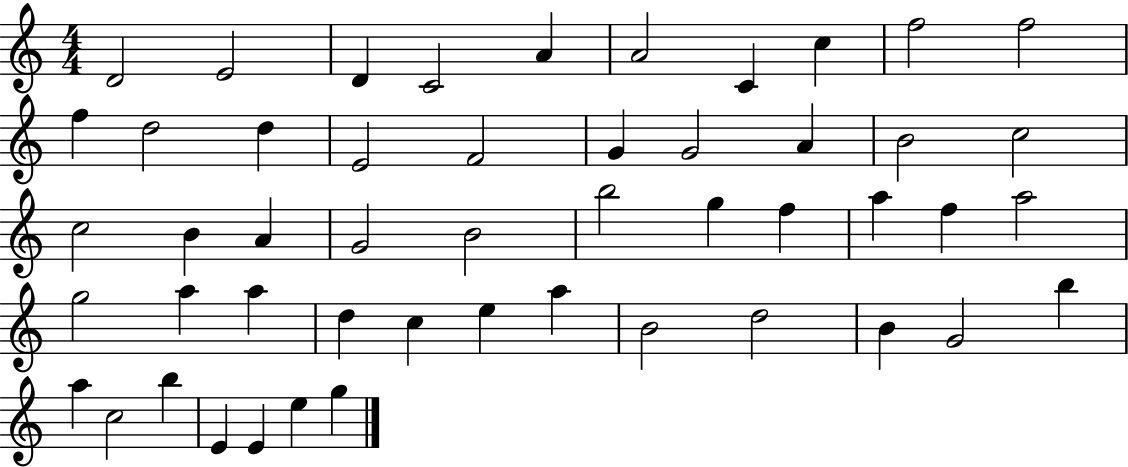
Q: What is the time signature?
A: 4/4